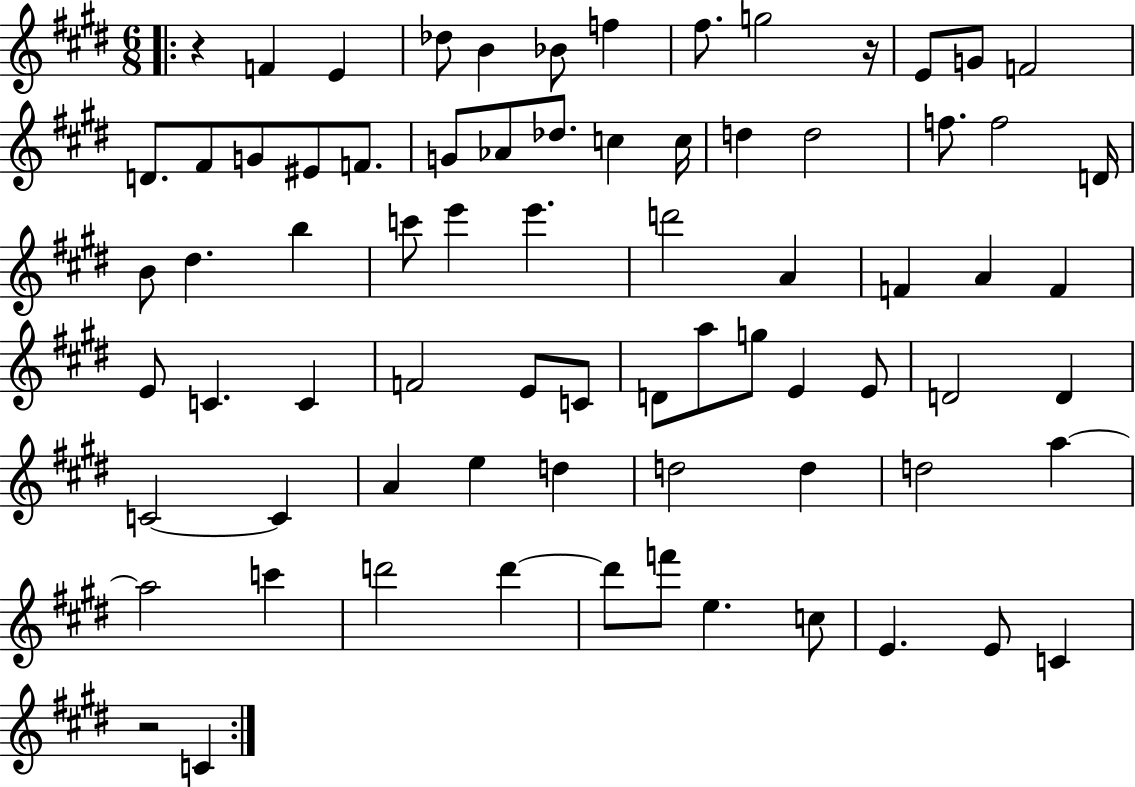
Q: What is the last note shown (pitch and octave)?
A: C4